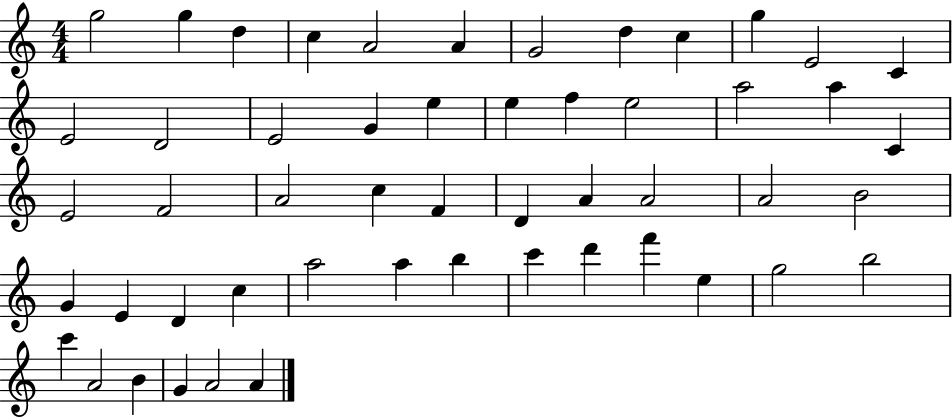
G5/h G5/q D5/q C5/q A4/h A4/q G4/h D5/q C5/q G5/q E4/h C4/q E4/h D4/h E4/h G4/q E5/q E5/q F5/q E5/h A5/h A5/q C4/q E4/h F4/h A4/h C5/q F4/q D4/q A4/q A4/h A4/h B4/h G4/q E4/q D4/q C5/q A5/h A5/q B5/q C6/q D6/q F6/q E5/q G5/h B5/h C6/q A4/h B4/q G4/q A4/h A4/q